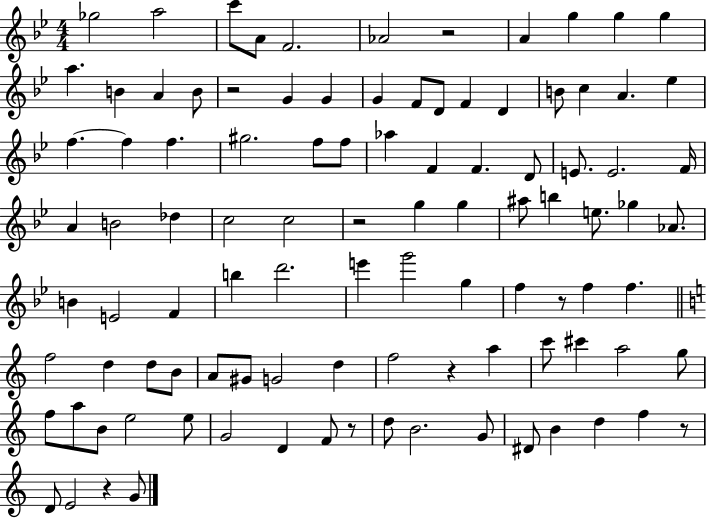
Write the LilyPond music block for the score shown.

{
  \clef treble
  \numericTimeSignature
  \time 4/4
  \key bes \major
  ges''2 a''2 | c'''8 a'8 f'2. | aes'2 r2 | a'4 g''4 g''4 g''4 | \break a''4. b'4 a'4 b'8 | r2 g'4 g'4 | g'4 f'8 d'8 f'4 d'4 | b'8 c''4 a'4. ees''4 | \break f''4.~ f''4 f''4. | gis''2. f''8 f''8 | aes''4 f'4 f'4. d'8 | e'8. e'2. f'16 | \break a'4 b'2 des''4 | c''2 c''2 | r2 g''4 g''4 | ais''8 b''4 e''8. ges''4 aes'8. | \break b'4 e'2 f'4 | b''4 d'''2. | e'''4 g'''2 g''4 | f''4 r8 f''4 f''4. | \break \bar "||" \break \key c \major f''2 d''4 d''8 b'8 | a'8 gis'8 g'2 d''4 | f''2 r4 a''4 | c'''8 cis'''4 a''2 g''8 | \break f''8 a''8 b'8 e''2 e''8 | g'2 d'4 f'8 r8 | d''8 b'2. g'8 | dis'8 b'4 d''4 f''4 r8 | \break d'8 e'2 r4 g'8 | \bar "|."
}